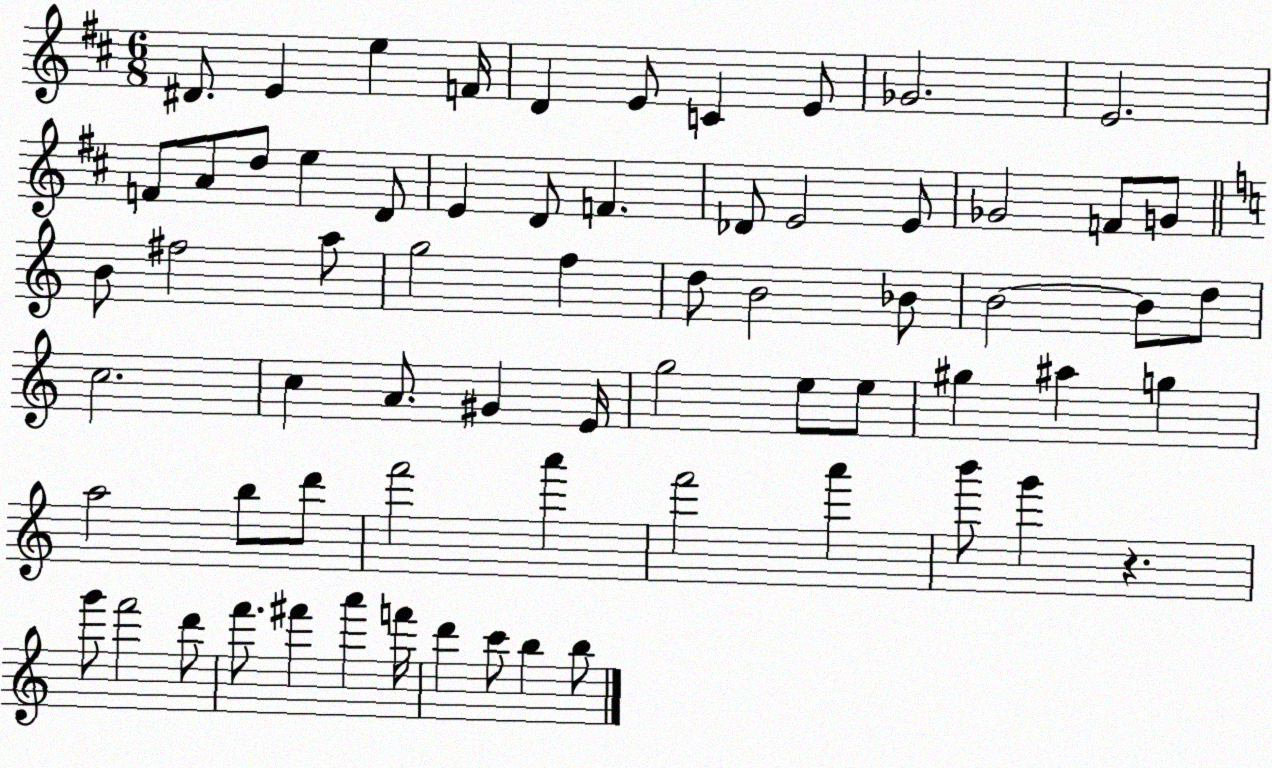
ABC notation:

X:1
T:
M:6/8
L:1/8
K:D
^D3/2 E2 e2 =F/2 | D2 E =C2 E | _G6 | E6 |
=F A d e2 D | E2 D =F3 | _D E4 E | _G4 =F =G ||
K:C
B ^f4 a | g4 f2 | d B4 _B | B4- B d |
c6 | c2 A3/2 ^G2 E/2 | g4 e e | ^g2 ^a2 =g2 |
a4 b d' | f'4 a'2 | f'4 a'2 | b' g'2 z3 |
g' f'4 d' | f'3/2 ^f'2 a'2 =f'/2 | d'2 c' b2 b |]